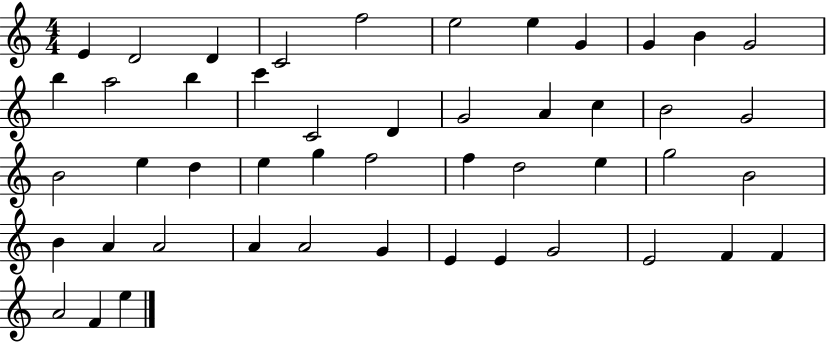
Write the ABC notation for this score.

X:1
T:
M:4/4
L:1/8
K:C
E2 D4 D2 | C4 f4 | e4 e2 G2 | G2 B2 G4 |
b2 a4 b2 | c'2 C4 D2 | G4 A2 c2 | B4 G4 |
B4 e2 d2 | e2 g2 f4 | f2 d4 e2 | g4 B4 |
B2 A2 A4 | A2 A4 G2 | E2 E2 G4 | E4 F2 F2 |
A4 F2 e2 |]